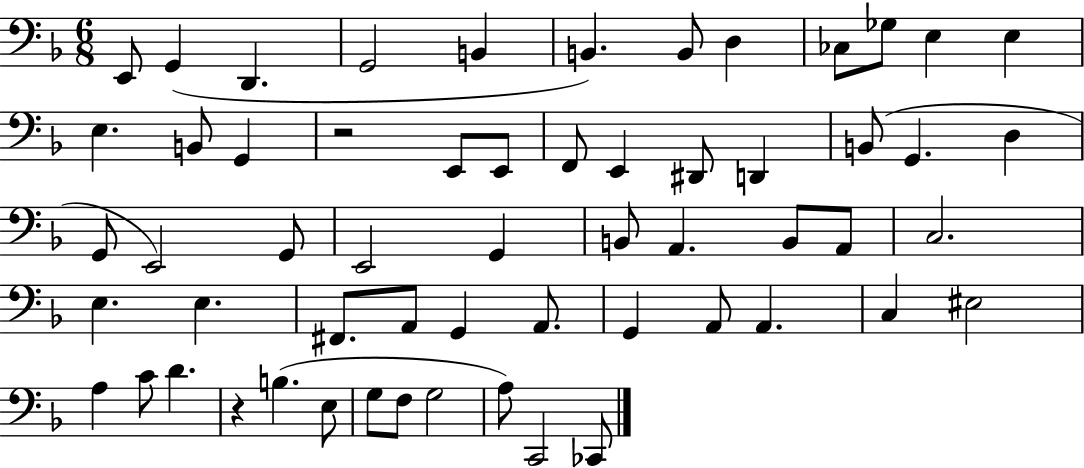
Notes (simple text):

E2/e G2/q D2/q. G2/h B2/q B2/q. B2/e D3/q Cb3/e Gb3/e E3/q E3/q E3/q. B2/e G2/q R/h E2/e E2/e F2/e E2/q D#2/e D2/q B2/e G2/q. D3/q G2/e E2/h G2/e E2/h G2/q B2/e A2/q. B2/e A2/e C3/h. E3/q. E3/q. F#2/e. A2/e G2/q A2/e. G2/q A2/e A2/q. C3/q E#3/h A3/q C4/e D4/q. R/q B3/q. E3/e G3/e F3/e G3/h A3/e C2/h Cb2/e